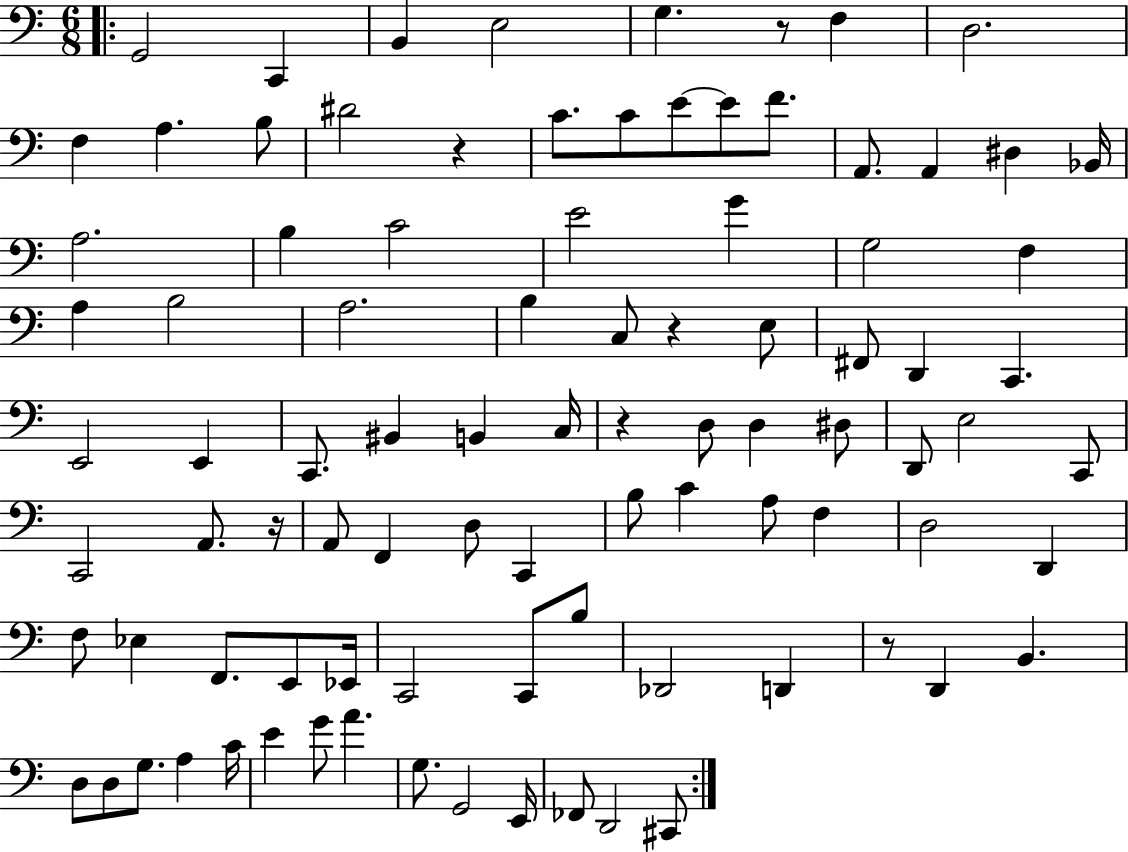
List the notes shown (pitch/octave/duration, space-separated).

G2/h C2/q B2/q E3/h G3/q. R/e F3/q D3/h. F3/q A3/q. B3/e D#4/h R/q C4/e. C4/e E4/e E4/e F4/e. A2/e. A2/q D#3/q Bb2/s A3/h. B3/q C4/h E4/h G4/q G3/h F3/q A3/q B3/h A3/h. B3/q C3/e R/q E3/e F#2/e D2/q C2/q. E2/h E2/q C2/e. B#2/q B2/q C3/s R/q D3/e D3/q D#3/e D2/e E3/h C2/e C2/h A2/e. R/s A2/e F2/q D3/e C2/q B3/e C4/q A3/e F3/q D3/h D2/q F3/e Eb3/q F2/e. E2/e Eb2/s C2/h C2/e B3/e Db2/h D2/q R/e D2/q B2/q. D3/e D3/e G3/e. A3/q C4/s E4/q G4/e A4/q. G3/e. G2/h E2/s Fb2/e D2/h C#2/e